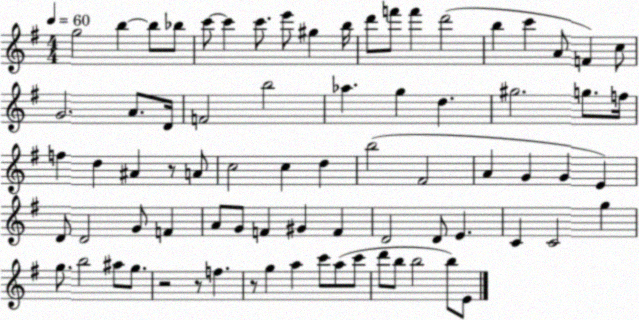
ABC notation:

X:1
T:
M:4/4
L:1/8
Q:1/4=60
K:G
g4 b2- b _b | c'- c'2 c'3/2 e' ^g2 b/2 | d' =f' =f'2 (d'4 | b2 c'2 A =F2) c |
G6 A3/2 D/2 | =F4 b4 | _a3 g2 d3 | ^g6 =g3/2 =f/2 |
=f2 d2 ^A2 z =A | c4 c2 d2 | (b4 F4 | A2 G2 G2 E2) |
D D4 G =F2 | A G =F2 ^G2 =F2 | D4 D E3 | C2 C4 g2 |
g3/2 b4 ^a g3/2 | z4 z =f3 | z g2 a2 c' (a c' | d' b b4 b) E |]